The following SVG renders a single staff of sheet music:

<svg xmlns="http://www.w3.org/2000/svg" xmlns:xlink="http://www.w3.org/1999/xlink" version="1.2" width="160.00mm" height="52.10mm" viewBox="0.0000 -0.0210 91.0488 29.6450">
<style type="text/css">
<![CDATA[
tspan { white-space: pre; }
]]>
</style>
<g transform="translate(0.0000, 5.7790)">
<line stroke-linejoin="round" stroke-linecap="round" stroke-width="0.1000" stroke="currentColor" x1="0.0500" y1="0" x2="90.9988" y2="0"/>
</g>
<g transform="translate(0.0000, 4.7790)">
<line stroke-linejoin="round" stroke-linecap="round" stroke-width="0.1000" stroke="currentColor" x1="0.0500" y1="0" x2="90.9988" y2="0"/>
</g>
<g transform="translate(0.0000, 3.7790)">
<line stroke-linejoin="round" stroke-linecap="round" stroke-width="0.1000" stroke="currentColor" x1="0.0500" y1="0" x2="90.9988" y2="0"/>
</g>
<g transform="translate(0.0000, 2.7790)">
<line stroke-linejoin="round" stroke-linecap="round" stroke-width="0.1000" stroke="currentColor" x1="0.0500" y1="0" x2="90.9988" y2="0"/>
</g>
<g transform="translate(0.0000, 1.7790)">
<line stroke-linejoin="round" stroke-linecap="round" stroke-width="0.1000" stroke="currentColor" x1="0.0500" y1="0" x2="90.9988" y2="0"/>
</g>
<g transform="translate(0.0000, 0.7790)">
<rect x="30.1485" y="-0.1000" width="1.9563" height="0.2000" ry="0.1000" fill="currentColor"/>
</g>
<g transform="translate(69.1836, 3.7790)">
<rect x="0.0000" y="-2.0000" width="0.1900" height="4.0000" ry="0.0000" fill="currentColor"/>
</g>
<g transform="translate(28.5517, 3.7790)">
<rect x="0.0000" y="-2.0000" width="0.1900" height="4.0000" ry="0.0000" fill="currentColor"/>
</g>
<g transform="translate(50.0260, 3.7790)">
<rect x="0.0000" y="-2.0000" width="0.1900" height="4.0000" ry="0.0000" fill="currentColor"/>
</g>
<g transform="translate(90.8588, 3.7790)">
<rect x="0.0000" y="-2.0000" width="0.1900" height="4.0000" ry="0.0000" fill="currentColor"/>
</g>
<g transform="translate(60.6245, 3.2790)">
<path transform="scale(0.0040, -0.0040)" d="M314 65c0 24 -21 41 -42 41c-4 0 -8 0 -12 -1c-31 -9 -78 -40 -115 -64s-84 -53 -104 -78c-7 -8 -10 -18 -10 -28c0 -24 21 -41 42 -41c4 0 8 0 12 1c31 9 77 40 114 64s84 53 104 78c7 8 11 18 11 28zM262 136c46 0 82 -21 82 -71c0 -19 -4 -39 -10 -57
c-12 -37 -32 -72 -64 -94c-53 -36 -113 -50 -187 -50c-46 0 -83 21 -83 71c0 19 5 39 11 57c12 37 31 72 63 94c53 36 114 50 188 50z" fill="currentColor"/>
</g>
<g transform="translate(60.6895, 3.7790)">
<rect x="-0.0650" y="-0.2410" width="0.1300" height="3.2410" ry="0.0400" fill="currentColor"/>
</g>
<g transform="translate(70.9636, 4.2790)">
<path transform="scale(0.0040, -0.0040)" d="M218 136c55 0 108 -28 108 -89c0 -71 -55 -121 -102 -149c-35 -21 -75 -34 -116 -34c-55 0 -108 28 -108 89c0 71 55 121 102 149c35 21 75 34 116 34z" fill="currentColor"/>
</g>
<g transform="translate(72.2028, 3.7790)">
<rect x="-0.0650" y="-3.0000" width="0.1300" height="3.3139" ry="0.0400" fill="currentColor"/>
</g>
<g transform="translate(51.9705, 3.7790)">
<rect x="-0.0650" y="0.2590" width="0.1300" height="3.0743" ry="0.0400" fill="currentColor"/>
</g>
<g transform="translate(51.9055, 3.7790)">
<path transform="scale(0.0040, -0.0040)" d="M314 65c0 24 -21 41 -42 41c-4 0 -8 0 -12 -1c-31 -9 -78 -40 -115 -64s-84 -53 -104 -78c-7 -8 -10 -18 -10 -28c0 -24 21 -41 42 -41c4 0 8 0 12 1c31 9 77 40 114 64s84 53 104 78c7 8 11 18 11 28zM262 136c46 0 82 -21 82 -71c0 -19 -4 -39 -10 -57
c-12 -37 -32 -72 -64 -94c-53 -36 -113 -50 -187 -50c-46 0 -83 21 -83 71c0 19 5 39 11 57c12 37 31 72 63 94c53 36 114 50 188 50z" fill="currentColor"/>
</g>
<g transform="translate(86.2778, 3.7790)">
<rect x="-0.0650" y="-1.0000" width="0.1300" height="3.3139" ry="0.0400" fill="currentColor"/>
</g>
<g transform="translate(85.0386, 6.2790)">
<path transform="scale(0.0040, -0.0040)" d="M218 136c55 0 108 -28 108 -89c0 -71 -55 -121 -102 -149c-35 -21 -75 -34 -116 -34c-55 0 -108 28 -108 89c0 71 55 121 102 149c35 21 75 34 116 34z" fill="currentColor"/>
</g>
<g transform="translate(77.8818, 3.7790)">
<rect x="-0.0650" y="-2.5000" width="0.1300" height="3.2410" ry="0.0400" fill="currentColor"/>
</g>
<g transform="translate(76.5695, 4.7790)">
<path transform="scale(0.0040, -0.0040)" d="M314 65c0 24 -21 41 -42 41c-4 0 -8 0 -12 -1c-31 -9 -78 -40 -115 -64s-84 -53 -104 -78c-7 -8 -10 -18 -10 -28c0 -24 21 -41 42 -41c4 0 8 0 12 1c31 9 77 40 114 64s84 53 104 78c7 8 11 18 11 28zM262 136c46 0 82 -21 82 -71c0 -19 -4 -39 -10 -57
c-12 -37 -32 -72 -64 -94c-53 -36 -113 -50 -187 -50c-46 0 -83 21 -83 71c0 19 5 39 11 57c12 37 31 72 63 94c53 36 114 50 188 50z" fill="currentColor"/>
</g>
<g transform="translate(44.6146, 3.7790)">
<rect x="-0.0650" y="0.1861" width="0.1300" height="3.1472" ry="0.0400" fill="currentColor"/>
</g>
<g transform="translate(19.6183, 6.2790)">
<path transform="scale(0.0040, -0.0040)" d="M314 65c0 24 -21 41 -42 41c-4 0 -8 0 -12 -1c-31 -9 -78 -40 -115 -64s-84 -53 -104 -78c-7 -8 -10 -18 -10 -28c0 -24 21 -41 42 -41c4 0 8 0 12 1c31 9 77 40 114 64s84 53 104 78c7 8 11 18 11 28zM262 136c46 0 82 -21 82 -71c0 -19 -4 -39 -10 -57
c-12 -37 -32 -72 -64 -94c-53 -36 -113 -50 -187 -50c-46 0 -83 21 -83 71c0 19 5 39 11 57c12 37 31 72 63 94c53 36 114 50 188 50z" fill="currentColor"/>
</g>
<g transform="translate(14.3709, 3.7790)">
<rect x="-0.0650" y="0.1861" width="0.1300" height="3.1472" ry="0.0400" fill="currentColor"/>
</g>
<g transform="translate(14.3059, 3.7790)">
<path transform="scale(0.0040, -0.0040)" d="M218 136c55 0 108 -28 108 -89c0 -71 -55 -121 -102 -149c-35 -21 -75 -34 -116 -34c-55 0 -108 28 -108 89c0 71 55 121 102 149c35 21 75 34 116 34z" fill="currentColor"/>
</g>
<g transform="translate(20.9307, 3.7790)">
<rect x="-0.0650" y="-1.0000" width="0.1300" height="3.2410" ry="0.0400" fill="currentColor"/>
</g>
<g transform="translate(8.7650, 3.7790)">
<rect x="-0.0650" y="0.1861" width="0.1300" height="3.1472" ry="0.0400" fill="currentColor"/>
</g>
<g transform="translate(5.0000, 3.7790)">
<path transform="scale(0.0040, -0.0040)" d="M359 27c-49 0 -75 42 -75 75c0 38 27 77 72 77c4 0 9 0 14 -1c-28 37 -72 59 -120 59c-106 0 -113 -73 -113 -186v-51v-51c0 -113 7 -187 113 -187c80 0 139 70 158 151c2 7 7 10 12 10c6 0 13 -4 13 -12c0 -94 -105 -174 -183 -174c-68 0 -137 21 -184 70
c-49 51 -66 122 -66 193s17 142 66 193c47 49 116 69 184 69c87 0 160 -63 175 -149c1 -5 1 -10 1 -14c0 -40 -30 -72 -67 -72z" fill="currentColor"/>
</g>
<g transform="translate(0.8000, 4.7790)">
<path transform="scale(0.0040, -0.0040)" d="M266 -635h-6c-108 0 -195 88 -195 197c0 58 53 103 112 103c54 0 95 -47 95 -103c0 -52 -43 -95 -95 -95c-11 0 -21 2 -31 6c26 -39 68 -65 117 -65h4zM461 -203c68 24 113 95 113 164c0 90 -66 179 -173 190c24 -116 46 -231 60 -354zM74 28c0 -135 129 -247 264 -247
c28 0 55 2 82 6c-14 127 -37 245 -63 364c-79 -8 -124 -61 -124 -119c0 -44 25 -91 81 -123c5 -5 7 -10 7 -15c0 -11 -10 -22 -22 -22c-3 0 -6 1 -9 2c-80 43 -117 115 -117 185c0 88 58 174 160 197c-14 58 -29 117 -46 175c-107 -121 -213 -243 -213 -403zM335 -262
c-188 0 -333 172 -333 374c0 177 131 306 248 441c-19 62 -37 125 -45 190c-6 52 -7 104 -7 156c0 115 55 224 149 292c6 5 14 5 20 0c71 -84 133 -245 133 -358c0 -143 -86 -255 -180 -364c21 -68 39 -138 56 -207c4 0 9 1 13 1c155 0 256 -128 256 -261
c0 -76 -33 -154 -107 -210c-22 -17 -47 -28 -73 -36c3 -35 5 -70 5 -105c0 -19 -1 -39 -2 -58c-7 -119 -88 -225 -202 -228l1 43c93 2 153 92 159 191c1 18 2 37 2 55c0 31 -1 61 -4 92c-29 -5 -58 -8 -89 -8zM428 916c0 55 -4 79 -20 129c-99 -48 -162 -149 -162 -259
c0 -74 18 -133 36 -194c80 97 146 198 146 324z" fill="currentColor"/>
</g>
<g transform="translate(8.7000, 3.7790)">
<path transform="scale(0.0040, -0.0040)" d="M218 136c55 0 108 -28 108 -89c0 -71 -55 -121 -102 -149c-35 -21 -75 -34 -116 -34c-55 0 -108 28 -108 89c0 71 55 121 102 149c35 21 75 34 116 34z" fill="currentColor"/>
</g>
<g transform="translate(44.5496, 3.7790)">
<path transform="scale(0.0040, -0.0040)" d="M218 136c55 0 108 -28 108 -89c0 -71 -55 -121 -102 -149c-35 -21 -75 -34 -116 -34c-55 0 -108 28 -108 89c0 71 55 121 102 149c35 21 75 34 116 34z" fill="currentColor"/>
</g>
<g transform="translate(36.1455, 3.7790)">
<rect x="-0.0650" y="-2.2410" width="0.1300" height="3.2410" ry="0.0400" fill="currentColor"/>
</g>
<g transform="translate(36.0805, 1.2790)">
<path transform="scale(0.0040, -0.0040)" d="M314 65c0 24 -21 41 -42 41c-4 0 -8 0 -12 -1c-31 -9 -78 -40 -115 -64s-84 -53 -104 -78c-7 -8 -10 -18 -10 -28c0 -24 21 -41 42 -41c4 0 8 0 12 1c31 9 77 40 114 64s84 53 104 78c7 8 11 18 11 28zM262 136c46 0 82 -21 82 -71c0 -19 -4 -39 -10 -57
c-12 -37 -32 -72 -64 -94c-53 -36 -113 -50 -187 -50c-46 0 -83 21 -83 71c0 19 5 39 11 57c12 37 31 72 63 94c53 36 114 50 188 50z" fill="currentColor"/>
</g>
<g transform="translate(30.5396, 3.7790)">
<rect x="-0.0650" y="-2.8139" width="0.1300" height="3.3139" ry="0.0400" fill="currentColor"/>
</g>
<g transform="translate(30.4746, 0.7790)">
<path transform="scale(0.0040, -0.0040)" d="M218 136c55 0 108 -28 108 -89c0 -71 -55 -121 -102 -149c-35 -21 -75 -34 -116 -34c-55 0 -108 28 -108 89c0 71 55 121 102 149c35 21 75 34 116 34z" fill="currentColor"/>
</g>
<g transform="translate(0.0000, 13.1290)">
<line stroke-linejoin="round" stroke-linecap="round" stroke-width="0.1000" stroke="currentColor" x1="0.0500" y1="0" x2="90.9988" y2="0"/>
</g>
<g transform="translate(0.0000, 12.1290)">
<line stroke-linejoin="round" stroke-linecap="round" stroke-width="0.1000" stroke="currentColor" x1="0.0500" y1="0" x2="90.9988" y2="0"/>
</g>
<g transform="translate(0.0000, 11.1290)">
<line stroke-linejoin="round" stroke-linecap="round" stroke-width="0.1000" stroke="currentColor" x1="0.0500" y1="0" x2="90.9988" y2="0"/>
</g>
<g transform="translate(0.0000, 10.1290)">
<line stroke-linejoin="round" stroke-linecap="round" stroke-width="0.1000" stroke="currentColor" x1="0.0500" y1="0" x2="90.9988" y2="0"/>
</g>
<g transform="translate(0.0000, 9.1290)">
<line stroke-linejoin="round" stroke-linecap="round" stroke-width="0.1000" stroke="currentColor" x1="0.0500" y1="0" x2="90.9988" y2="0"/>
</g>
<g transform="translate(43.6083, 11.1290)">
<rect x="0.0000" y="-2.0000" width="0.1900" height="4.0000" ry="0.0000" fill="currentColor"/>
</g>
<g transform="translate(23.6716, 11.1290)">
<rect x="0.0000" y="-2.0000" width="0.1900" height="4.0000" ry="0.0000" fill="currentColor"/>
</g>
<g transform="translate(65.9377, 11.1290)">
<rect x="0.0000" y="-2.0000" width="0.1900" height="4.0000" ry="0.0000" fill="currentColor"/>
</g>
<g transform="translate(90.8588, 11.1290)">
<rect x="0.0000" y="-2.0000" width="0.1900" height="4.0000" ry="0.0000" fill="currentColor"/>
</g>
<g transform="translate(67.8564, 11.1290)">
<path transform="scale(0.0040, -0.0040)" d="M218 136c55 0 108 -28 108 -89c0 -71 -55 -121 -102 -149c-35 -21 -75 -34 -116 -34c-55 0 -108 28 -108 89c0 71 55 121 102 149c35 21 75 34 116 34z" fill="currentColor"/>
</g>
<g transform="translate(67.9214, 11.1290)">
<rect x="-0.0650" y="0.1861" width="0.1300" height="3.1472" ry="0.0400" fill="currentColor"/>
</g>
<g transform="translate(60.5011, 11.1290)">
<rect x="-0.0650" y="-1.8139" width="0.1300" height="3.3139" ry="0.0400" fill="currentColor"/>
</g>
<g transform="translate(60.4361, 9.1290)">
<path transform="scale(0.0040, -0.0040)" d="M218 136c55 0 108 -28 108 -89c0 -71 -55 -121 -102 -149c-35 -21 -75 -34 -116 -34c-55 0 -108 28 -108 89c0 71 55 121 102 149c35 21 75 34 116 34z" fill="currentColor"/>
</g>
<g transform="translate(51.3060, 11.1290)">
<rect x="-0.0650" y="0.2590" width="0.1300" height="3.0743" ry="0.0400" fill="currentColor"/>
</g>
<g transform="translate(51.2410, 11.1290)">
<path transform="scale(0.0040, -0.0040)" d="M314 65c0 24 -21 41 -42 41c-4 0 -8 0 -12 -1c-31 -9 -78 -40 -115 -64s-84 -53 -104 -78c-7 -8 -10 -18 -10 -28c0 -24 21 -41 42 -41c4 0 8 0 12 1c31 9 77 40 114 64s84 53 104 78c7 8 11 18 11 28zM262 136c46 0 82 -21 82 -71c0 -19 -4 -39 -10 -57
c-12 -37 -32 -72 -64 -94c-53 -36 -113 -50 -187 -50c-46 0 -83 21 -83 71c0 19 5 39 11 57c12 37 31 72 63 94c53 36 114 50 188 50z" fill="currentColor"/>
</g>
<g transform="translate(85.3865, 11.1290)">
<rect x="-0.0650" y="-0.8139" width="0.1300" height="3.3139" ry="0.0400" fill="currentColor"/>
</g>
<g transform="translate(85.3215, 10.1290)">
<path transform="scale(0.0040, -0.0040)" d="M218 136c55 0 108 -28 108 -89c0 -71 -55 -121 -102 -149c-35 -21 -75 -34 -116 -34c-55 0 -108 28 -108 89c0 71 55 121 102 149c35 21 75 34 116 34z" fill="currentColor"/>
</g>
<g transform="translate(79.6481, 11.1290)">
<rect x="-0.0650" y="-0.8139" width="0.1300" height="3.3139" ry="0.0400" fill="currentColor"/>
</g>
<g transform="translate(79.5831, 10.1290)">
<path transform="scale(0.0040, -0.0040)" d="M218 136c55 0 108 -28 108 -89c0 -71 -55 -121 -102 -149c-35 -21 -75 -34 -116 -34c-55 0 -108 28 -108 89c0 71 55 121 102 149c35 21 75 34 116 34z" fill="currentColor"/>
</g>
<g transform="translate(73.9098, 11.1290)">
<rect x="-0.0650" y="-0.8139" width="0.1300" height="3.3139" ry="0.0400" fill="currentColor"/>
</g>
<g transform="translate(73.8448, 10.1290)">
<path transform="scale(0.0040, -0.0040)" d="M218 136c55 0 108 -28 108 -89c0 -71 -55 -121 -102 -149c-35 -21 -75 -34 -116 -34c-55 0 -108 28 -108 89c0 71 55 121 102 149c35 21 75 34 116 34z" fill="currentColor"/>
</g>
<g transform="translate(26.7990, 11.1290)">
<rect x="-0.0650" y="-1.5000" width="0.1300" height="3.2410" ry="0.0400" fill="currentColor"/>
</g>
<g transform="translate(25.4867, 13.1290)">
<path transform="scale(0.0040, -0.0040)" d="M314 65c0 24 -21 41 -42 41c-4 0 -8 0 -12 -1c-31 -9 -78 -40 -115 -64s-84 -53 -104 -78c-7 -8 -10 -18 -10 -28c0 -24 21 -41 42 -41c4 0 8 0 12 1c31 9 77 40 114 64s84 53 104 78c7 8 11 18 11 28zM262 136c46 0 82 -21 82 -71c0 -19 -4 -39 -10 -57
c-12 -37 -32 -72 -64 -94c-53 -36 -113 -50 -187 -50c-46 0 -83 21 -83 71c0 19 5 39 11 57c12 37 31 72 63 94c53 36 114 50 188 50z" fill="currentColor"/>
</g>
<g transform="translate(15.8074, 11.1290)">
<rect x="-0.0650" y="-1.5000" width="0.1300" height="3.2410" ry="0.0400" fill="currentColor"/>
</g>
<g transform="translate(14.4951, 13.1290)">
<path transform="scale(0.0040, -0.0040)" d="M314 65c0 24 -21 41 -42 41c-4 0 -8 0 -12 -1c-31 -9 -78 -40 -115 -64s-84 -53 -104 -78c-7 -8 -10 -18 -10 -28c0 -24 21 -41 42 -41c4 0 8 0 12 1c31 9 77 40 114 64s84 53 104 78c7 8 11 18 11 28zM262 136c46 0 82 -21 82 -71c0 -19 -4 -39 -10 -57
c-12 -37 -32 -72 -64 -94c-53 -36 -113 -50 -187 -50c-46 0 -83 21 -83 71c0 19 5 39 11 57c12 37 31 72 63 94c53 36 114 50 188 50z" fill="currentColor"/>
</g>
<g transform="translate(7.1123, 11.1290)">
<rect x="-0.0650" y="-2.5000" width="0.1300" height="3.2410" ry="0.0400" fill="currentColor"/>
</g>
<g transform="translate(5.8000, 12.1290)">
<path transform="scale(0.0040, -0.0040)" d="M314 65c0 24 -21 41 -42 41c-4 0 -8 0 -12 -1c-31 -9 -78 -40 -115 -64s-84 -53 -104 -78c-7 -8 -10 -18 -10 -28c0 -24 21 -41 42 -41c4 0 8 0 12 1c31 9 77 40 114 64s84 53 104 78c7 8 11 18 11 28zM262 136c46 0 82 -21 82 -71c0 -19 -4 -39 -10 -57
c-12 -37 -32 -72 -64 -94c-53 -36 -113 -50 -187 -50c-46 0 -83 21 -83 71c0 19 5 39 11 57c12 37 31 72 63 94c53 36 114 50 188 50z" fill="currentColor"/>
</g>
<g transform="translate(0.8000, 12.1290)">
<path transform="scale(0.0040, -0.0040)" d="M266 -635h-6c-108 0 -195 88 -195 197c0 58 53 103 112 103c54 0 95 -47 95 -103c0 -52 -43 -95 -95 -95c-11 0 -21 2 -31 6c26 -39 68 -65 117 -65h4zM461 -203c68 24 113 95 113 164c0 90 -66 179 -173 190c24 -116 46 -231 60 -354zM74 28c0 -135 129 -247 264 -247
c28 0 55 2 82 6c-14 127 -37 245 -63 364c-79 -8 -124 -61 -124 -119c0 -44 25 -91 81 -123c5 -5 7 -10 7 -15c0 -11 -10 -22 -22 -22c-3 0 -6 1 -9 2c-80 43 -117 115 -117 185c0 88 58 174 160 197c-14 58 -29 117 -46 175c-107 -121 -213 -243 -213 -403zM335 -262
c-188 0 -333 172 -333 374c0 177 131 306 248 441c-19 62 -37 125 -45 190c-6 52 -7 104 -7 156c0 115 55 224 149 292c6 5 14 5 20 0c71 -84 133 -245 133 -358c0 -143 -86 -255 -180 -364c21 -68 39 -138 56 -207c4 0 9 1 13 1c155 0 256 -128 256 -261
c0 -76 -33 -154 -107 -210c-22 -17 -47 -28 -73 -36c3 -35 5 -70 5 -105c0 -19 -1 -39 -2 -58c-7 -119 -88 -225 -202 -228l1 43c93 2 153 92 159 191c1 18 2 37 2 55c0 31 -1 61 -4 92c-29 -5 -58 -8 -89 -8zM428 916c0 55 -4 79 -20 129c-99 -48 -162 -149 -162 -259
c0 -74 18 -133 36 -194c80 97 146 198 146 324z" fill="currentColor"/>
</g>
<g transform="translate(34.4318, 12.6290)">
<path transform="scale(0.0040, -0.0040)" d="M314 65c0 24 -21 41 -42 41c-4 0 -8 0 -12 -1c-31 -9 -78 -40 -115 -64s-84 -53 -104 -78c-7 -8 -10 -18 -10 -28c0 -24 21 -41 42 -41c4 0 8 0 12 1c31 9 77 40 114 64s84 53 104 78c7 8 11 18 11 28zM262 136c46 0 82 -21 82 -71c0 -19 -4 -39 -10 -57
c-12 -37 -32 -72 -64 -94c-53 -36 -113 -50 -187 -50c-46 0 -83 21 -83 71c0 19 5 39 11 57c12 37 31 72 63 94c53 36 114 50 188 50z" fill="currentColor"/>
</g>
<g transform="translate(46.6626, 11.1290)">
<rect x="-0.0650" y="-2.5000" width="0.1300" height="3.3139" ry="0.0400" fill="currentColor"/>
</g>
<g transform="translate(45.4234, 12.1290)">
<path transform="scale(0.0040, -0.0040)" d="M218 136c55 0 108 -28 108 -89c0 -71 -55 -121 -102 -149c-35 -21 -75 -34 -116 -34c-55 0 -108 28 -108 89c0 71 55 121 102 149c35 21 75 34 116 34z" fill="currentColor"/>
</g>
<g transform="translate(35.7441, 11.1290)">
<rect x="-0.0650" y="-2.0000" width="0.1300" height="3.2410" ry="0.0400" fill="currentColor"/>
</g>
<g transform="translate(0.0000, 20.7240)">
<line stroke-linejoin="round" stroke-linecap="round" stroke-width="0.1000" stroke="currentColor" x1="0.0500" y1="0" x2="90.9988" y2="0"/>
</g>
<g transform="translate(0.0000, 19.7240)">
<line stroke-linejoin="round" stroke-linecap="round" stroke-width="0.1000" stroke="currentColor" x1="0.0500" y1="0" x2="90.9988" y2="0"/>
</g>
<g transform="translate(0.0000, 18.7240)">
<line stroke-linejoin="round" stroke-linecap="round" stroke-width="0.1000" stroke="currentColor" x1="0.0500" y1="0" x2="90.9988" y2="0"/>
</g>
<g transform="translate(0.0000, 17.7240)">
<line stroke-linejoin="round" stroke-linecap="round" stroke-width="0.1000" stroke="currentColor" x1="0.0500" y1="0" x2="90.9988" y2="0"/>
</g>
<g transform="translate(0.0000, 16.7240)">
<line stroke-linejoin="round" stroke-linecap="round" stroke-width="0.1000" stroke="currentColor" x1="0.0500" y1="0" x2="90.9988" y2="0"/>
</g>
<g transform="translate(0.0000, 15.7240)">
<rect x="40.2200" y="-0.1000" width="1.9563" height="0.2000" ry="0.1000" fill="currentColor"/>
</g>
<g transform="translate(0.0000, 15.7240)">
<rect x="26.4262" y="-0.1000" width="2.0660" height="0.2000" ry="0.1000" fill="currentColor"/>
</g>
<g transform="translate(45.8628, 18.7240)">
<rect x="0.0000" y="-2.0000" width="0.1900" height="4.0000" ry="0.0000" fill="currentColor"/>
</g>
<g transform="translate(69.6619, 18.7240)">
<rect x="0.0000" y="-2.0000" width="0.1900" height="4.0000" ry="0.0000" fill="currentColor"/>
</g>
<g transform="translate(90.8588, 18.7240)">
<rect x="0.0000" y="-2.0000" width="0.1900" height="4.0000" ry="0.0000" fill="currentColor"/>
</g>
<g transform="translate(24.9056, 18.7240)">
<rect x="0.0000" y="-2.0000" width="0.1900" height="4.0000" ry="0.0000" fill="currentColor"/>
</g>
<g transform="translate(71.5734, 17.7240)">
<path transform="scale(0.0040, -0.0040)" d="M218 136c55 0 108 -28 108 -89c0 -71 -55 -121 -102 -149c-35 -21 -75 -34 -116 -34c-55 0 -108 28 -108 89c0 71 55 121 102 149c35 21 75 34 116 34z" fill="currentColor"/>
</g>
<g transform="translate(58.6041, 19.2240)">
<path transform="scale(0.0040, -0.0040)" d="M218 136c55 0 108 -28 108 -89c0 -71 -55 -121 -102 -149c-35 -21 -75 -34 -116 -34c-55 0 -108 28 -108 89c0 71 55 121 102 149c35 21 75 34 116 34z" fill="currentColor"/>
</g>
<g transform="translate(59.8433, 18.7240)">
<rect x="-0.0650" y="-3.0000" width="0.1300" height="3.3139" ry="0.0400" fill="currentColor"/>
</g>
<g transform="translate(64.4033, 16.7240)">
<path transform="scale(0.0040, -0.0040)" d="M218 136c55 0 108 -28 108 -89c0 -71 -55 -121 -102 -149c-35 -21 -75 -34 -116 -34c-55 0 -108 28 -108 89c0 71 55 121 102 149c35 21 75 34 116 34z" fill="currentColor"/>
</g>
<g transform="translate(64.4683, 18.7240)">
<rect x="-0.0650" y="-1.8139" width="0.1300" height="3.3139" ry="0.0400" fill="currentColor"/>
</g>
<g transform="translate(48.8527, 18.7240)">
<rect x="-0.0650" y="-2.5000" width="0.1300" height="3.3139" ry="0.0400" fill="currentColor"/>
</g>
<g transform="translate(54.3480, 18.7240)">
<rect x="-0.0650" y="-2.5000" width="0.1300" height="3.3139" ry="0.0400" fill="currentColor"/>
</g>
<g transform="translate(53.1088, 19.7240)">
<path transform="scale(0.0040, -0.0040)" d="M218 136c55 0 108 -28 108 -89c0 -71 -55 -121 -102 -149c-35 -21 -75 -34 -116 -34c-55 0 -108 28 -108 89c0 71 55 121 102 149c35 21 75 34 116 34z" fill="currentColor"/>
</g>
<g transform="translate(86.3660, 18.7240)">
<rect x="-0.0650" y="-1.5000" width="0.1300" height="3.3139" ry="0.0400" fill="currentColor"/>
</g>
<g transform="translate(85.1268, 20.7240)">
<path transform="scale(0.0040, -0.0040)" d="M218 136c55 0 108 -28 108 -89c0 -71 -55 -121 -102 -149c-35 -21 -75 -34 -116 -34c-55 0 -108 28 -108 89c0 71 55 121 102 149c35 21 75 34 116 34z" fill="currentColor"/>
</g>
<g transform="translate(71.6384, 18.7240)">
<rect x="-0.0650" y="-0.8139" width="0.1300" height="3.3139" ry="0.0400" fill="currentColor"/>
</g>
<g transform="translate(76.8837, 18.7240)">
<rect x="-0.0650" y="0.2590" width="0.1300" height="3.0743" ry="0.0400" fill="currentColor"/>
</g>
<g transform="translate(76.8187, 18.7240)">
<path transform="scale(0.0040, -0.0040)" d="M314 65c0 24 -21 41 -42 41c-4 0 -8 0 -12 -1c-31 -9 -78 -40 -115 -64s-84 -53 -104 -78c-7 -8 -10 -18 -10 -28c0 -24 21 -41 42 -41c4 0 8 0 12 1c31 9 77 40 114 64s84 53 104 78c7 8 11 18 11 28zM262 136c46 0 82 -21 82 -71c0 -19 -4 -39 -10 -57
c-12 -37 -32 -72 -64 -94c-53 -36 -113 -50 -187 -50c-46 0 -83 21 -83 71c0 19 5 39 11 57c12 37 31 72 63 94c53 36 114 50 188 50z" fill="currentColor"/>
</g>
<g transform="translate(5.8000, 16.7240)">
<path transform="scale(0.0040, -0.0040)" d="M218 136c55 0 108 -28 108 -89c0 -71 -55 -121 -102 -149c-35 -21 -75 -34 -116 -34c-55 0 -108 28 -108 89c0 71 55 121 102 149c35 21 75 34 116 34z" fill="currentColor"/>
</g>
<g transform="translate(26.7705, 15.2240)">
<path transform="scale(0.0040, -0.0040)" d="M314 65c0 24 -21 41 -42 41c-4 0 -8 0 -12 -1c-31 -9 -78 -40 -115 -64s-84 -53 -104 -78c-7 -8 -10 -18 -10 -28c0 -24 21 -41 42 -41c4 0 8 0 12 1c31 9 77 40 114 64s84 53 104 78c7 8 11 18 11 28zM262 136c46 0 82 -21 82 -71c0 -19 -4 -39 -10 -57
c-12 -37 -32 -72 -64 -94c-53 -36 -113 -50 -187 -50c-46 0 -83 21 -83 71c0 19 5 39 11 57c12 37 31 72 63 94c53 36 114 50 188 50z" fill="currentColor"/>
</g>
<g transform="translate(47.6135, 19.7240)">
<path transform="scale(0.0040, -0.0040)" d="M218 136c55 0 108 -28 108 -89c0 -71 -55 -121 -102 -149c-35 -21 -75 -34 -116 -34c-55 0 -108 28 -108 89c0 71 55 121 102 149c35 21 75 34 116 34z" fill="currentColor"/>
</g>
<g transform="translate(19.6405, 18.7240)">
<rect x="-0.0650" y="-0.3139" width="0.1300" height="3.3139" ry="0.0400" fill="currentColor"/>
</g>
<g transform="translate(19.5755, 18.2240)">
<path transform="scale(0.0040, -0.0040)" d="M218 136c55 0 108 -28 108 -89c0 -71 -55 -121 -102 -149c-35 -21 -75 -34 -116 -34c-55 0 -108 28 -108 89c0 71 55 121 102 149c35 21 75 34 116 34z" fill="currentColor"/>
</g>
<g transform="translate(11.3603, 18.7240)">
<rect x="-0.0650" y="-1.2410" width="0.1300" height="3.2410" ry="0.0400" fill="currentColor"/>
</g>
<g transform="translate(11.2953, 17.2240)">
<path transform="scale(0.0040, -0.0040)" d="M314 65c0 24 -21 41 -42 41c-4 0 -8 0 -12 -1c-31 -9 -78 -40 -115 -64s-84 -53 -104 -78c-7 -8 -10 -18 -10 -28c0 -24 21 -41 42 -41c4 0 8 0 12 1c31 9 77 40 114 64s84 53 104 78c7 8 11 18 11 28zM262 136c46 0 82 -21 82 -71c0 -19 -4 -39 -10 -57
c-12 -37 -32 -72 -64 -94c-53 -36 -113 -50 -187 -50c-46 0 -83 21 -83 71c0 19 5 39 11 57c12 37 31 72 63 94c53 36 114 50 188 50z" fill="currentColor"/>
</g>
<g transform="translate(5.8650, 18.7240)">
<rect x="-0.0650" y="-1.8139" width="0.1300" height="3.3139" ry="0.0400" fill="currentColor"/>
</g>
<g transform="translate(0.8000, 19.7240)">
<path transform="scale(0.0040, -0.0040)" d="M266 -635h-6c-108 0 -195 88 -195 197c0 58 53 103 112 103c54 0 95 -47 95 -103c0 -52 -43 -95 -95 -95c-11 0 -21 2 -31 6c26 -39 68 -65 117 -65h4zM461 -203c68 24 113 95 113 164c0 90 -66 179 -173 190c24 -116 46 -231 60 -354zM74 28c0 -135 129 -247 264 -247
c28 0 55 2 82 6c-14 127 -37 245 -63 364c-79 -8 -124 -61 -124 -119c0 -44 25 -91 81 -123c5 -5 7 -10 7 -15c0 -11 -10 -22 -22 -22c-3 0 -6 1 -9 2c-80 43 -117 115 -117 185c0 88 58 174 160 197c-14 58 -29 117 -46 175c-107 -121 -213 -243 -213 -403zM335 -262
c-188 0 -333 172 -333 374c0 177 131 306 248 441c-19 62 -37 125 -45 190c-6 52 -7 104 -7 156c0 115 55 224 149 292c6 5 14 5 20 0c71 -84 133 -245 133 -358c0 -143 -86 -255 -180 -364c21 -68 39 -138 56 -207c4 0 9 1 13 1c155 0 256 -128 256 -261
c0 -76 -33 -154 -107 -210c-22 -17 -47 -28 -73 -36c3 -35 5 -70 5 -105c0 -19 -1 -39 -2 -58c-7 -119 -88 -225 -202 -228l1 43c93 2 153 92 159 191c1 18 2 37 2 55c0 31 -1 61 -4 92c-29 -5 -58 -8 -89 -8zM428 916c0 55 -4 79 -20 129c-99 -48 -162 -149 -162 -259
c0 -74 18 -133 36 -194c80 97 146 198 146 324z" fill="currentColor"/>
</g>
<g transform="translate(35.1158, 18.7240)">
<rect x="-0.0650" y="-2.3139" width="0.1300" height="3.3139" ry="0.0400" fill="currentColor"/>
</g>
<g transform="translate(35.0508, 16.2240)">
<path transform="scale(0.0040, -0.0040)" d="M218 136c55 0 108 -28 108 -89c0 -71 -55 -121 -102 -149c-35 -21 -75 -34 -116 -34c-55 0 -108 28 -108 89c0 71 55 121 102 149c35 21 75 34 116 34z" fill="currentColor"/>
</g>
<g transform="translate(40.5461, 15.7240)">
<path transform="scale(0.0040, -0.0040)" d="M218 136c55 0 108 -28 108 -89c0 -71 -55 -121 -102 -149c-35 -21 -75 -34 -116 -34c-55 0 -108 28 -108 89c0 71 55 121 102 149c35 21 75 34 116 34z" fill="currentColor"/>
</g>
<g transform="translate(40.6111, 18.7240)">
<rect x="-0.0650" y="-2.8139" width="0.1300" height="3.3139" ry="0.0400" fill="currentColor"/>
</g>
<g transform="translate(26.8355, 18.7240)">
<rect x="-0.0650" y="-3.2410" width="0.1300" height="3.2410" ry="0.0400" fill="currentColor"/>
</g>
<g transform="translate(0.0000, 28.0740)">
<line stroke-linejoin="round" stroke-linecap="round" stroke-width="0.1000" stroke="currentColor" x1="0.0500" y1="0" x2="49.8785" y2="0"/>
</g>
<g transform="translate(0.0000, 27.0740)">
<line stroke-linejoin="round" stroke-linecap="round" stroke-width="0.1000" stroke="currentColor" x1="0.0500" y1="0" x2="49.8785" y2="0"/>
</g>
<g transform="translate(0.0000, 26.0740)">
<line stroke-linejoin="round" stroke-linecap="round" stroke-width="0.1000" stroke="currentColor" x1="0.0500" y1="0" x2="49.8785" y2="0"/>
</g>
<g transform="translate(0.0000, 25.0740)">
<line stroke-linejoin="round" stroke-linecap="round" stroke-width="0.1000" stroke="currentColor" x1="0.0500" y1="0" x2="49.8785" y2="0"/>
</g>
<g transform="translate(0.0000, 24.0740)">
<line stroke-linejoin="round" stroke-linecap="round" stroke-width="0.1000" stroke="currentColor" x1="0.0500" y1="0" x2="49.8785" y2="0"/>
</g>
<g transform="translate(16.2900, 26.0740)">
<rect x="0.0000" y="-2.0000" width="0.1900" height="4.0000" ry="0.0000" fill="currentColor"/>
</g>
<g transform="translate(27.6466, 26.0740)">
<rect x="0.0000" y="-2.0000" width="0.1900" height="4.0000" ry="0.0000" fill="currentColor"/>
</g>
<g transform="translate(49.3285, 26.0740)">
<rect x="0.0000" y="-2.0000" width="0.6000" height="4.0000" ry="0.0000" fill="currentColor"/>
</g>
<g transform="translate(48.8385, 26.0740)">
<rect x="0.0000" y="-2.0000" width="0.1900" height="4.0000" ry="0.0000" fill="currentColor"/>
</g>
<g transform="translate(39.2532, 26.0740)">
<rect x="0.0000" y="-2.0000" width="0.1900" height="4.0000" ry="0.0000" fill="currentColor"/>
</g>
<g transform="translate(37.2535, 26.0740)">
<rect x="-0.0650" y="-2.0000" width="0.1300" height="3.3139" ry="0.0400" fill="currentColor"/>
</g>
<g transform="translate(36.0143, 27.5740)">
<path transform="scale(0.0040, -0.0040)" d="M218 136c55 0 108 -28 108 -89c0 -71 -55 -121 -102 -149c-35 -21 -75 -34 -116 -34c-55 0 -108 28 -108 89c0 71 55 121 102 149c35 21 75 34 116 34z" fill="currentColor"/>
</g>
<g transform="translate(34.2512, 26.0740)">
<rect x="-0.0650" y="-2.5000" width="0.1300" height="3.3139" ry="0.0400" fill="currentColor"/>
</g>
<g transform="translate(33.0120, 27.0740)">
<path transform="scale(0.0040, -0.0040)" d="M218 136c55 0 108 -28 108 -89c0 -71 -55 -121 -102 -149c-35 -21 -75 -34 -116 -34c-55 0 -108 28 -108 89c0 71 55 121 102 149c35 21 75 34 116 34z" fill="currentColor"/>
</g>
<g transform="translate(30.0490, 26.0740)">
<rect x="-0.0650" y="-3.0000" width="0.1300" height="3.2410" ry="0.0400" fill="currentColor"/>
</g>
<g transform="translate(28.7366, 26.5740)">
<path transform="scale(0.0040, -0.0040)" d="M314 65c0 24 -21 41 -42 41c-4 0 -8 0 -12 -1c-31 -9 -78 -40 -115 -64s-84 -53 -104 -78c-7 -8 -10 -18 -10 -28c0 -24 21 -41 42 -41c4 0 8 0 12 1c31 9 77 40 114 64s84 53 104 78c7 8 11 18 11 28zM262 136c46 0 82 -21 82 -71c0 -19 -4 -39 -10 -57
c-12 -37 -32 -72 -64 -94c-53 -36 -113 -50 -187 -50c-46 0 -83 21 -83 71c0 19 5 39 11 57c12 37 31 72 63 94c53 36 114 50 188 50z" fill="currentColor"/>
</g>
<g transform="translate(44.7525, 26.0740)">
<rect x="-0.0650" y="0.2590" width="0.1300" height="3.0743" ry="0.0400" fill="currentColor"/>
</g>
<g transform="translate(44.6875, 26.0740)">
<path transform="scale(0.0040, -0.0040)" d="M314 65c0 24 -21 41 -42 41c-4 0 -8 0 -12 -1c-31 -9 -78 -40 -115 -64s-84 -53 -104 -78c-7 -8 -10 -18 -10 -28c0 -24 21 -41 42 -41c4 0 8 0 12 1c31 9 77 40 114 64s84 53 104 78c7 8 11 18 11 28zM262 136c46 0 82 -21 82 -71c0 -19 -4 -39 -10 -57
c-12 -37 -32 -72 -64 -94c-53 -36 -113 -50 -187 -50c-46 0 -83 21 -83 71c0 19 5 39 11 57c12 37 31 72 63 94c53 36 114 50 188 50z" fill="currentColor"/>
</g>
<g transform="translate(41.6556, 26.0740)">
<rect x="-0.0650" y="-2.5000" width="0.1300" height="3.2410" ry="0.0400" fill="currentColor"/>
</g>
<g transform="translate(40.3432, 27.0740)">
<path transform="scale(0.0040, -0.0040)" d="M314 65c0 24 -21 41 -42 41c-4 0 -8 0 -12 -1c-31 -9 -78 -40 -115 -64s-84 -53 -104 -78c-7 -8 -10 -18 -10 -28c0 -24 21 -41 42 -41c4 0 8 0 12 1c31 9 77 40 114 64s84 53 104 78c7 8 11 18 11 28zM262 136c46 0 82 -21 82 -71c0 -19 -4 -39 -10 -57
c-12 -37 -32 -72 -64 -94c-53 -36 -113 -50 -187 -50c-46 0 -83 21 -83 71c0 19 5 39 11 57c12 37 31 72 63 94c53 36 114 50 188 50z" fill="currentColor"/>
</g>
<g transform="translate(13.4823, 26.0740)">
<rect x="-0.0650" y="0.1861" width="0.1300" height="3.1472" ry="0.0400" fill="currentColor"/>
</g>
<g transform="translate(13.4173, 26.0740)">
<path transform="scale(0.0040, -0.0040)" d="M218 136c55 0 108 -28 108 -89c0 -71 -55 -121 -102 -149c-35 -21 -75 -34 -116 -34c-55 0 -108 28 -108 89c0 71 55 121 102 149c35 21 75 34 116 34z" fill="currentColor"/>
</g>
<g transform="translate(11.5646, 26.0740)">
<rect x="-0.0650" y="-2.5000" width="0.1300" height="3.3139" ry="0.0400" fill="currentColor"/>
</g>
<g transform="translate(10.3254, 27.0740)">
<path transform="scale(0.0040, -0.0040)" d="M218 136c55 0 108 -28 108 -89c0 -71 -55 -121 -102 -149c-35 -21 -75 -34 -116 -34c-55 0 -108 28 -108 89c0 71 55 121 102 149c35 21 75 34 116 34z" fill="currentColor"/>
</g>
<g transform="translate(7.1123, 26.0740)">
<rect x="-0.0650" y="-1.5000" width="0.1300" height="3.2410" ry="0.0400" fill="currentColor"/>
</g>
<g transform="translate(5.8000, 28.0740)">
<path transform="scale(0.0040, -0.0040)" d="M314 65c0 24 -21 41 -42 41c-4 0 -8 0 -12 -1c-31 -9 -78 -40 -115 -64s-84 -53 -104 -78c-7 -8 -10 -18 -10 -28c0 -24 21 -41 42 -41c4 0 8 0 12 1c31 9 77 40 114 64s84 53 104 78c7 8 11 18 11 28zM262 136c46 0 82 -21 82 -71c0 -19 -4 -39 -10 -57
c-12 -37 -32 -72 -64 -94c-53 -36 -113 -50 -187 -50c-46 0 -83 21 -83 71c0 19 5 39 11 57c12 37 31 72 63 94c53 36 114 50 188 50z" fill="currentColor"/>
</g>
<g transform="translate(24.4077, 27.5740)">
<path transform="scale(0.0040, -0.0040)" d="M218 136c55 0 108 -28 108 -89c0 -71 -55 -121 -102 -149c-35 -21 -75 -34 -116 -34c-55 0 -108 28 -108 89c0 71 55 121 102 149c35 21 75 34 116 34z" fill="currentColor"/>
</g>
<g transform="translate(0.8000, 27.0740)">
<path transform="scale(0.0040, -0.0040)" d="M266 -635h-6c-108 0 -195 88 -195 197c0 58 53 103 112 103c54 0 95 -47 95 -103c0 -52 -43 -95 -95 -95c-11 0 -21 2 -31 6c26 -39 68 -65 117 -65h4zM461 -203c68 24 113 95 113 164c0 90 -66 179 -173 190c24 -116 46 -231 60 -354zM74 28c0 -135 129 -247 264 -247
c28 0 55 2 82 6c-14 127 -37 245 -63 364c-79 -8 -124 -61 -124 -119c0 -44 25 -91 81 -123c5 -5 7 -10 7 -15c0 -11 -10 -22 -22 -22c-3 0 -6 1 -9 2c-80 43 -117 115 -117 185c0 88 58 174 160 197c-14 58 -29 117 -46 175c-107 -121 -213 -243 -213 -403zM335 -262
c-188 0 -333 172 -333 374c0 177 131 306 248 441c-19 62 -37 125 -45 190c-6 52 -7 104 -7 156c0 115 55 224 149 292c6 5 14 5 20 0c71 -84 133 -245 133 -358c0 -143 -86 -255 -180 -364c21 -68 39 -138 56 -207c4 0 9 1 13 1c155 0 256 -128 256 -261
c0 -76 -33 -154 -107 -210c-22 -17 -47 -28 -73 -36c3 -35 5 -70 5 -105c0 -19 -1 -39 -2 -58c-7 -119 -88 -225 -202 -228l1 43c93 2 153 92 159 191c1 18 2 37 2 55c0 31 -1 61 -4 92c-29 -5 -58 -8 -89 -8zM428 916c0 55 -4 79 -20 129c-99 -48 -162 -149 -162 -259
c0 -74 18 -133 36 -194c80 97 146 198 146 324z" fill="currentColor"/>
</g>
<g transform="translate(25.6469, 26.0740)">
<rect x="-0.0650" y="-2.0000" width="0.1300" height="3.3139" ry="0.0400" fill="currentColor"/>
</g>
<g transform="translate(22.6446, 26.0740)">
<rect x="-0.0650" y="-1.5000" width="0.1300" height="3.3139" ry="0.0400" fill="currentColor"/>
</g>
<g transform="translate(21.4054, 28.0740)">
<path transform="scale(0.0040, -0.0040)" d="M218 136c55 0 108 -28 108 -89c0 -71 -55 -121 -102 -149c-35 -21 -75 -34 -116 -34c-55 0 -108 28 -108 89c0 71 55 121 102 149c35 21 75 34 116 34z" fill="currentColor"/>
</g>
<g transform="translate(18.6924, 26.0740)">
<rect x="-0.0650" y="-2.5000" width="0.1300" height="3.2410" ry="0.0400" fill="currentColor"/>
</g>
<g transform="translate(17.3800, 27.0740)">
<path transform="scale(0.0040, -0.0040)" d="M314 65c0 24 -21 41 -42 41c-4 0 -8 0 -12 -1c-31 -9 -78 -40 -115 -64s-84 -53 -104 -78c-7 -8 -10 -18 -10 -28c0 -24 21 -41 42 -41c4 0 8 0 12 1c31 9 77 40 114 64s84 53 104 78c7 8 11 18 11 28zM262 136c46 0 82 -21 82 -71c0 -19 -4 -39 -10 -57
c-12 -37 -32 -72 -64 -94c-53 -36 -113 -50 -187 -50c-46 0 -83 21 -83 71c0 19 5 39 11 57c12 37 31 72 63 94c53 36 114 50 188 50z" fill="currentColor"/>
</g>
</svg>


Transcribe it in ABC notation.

X:1
T:
M:C
L:1/8
K:C
B2 B2 D4 | a2 g4 B2 | B4 c4 | A2 G4 D2 |
G4 E4 | E4 F4 | G2 B4 f2 | B2 d2 d2 d2 |
f2 e4 c2 | b4 g2 a2 | G2 G2 A2 f2 | d2 B4 E2 |
E4 G2 B2 | G4 E2 F2 | A4 G2 F2 | G4 B4 |]